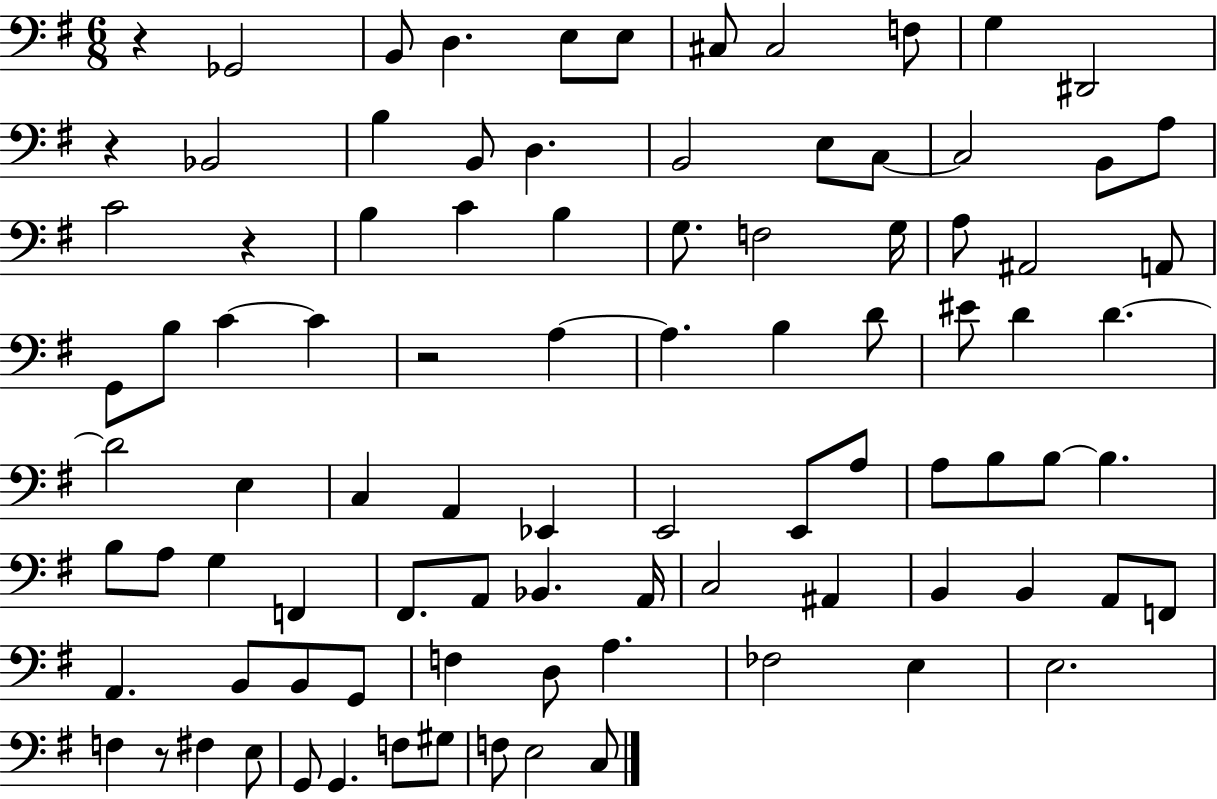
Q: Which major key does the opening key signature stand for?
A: G major